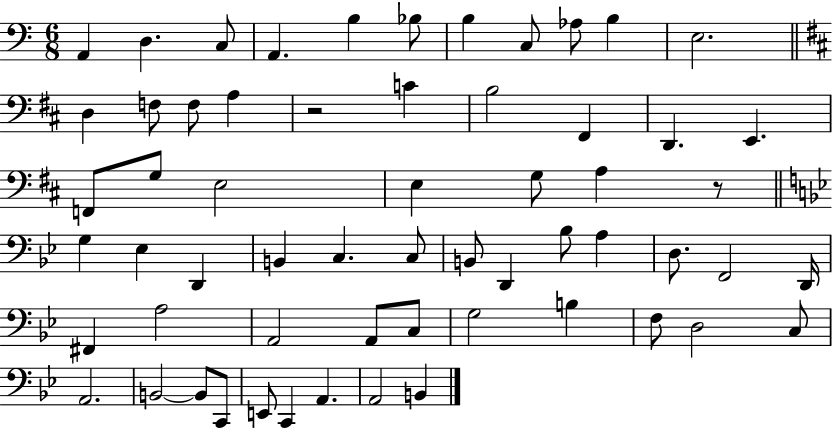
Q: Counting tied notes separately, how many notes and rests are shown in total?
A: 60